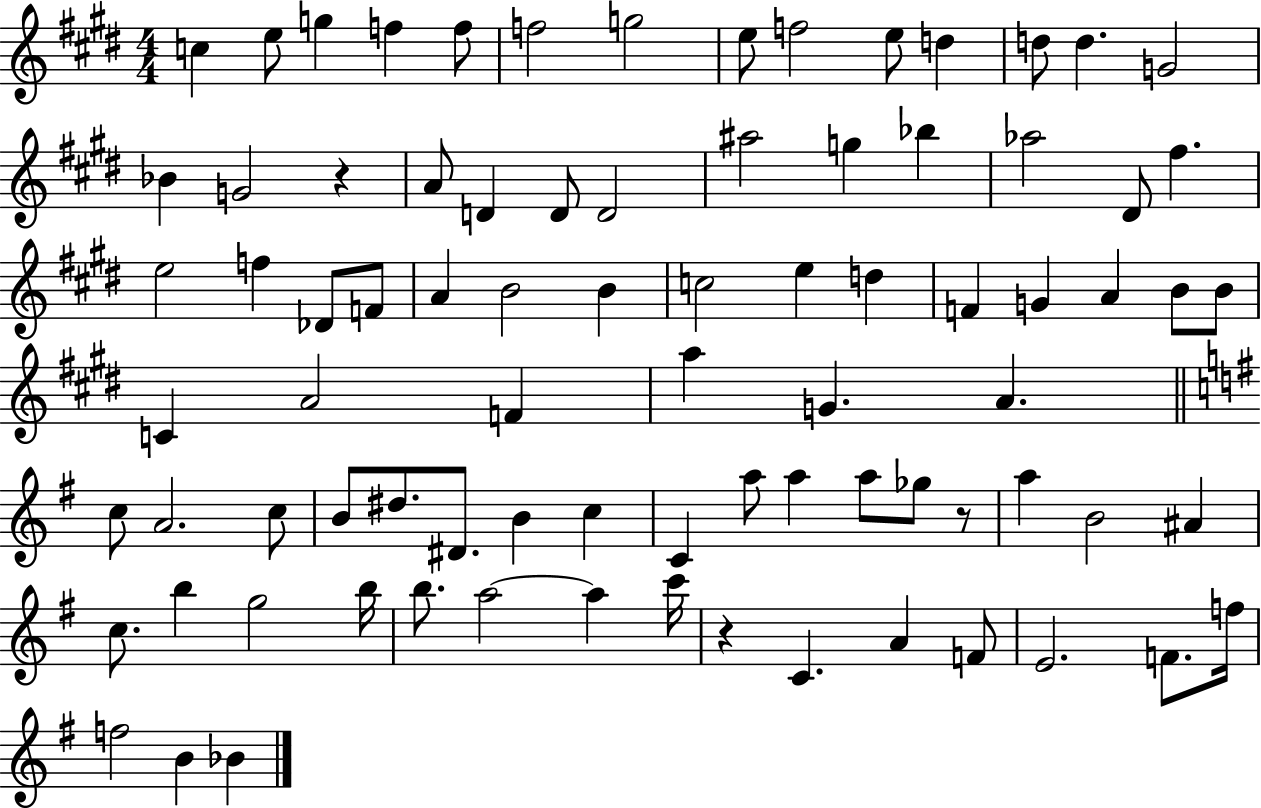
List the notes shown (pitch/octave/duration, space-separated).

C5/q E5/e G5/q F5/q F5/e F5/h G5/h E5/e F5/h E5/e D5/q D5/e D5/q. G4/h Bb4/q G4/h R/q A4/e D4/q D4/e D4/h A#5/h G5/q Bb5/q Ab5/h D#4/e F#5/q. E5/h F5/q Db4/e F4/e A4/q B4/h B4/q C5/h E5/q D5/q F4/q G4/q A4/q B4/e B4/e C4/q A4/h F4/q A5/q G4/q. A4/q. C5/e A4/h. C5/e B4/e D#5/e. D#4/e. B4/q C5/q C4/q A5/e A5/q A5/e Gb5/e R/e A5/q B4/h A#4/q C5/e. B5/q G5/h B5/s B5/e. A5/h A5/q C6/s R/q C4/q. A4/q F4/e E4/h. F4/e. F5/s F5/h B4/q Bb4/q